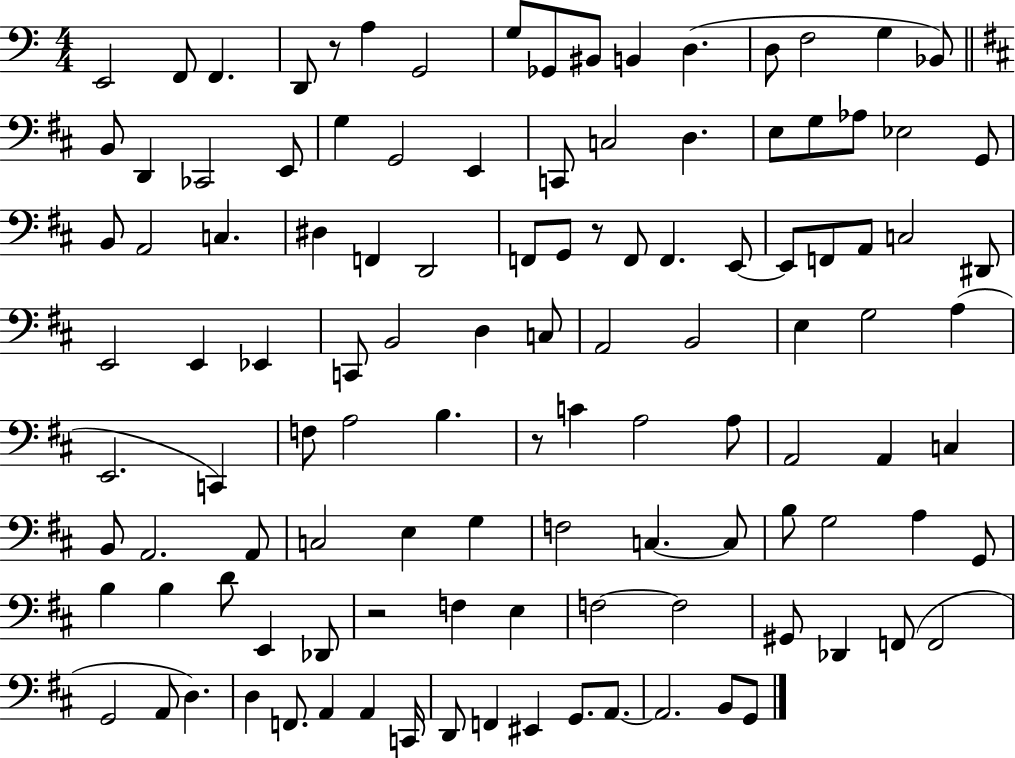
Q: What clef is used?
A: bass